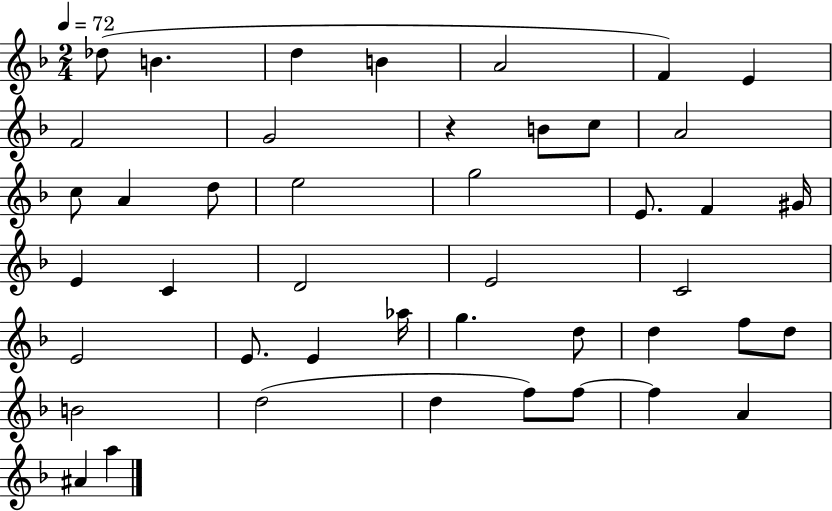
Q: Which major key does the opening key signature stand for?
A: F major